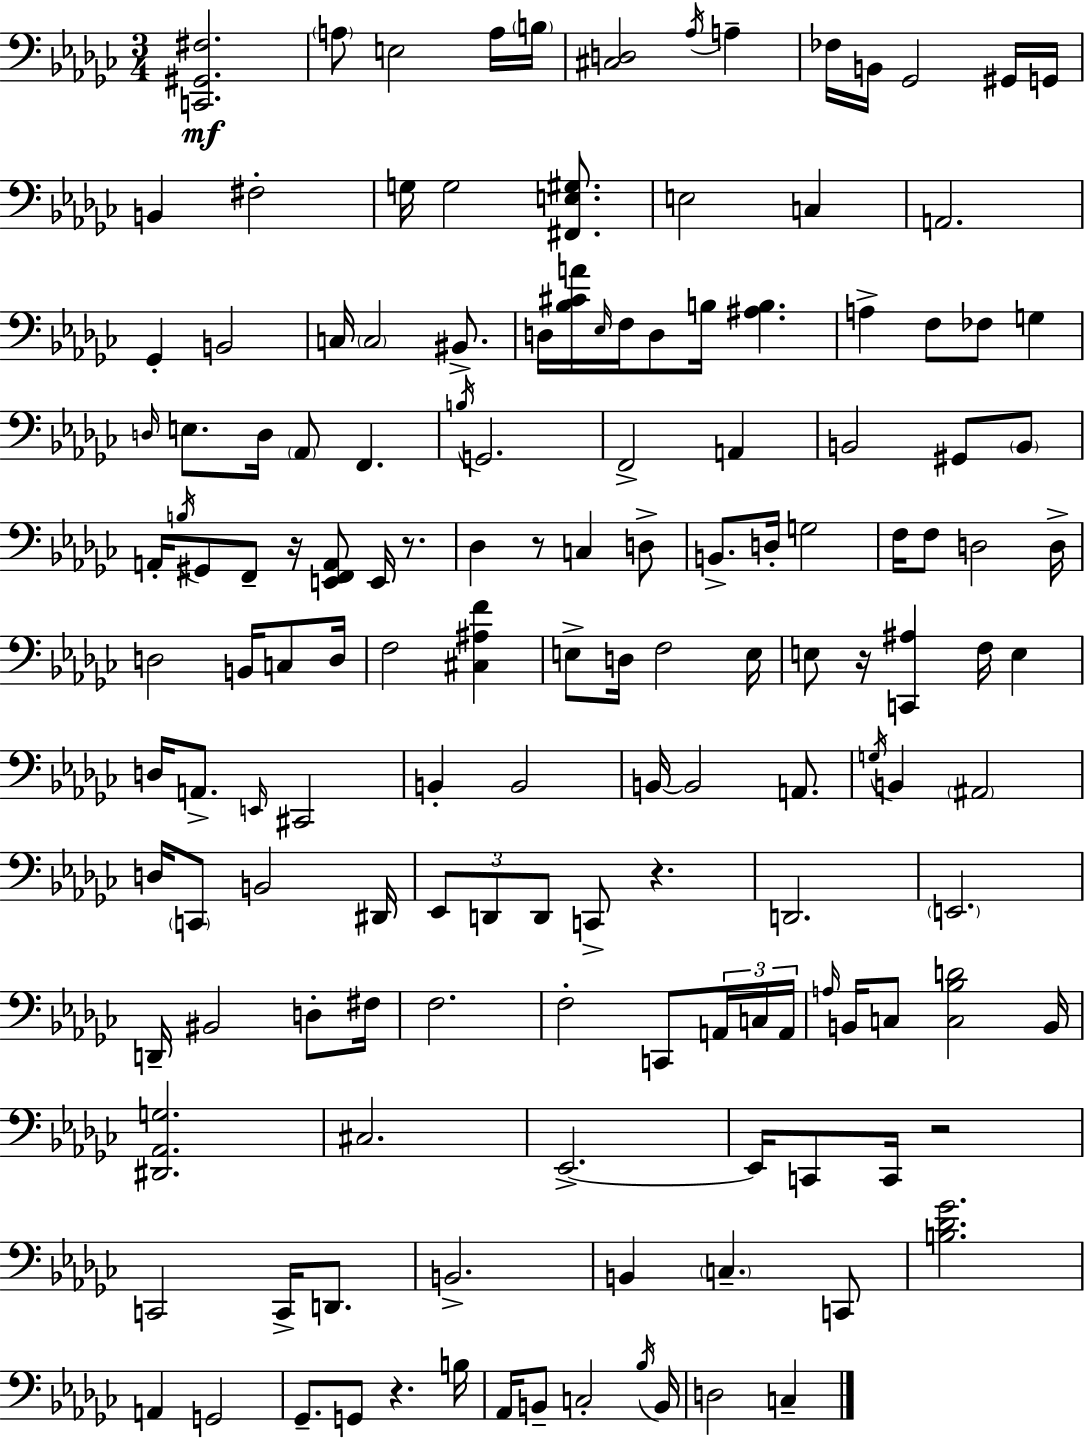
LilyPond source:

{
  \clef bass
  \numericTimeSignature
  \time 3/4
  \key ees \minor
  <c, gis, fis>2.\mf | \parenthesize a8 e2 a16 \parenthesize b16 | <cis d>2 \acciaccatura { aes16 } a4-- | fes16 b,16 ges,2 gis,16 g,16 | \break b,4 fis2-. | g16 g2 <fis, e gis>8. | e2 c4 | a,2. | \break ges,4-. b,2 | c16 \parenthesize c2 bis,8.-> | d16 <bes cis' a'>16 \grace { ees16 } f16 d8 b16 <ais b>4. | a4-> f8 fes8 g4 | \break \grace { d16 } e8. d16 \parenthesize aes,8 f,4. | \acciaccatura { b16 } g,2. | f,2-> a,4 | b,2 gis,8 \parenthesize b,8 | \break a,16-. \acciaccatura { b16 } gis,8 f,8-- r16 <e, f, a,>8 e,16 r8. | des4 r8 c4 d8-> | b,8.-> d16-. g2 | f16 f8 d2 d16-> | \break d2 b,16 c8 d16 | f2 <cis ais f'>4 | e8-> d16 f2 e16 | e8 r16 <c, ais>4 f16 e4 | \break d16 a,8.-> \grace { e,16 } cis,2 | b,4-. b,2 | b,16~ b,2 a,8. | \acciaccatura { g16 } b,4 \parenthesize ais,2 | \break d16 \parenthesize c,8 b,2 dis,16 | \tuplet 3/2 { ees,8 d,8 d,8 } c,8-> r4. | d,2. | \parenthesize e,2. | \break d,16-- bis,2 d8-. fis16 | f2. | f2-. c,8 \tuplet 3/2 { a,16 c16 a,16 } | \grace { a16 } b,16 c8 <c bes d'>2 b,16 | \break <dis, aes, g>2. | cis2. | ees,2.->~ | ees,16 c,8 c,16 r2 | \break c,2 c,16-> d,8. | b,2.-> | b,4 \parenthesize c4.-- c,8 | <b des' ges'>2. | \break a,4 g,2 | ges,8.-- g,8 r4. b16 | aes,16 b,8-- c2-. \acciaccatura { bes16 } b,16 | d2 c4-- | \break \bar "|."
}